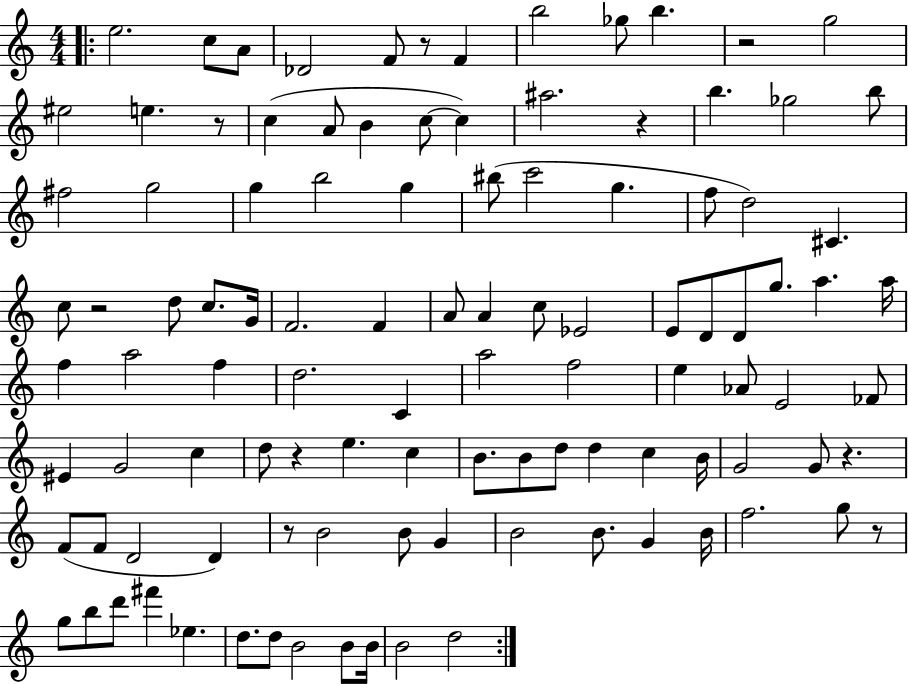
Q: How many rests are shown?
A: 9